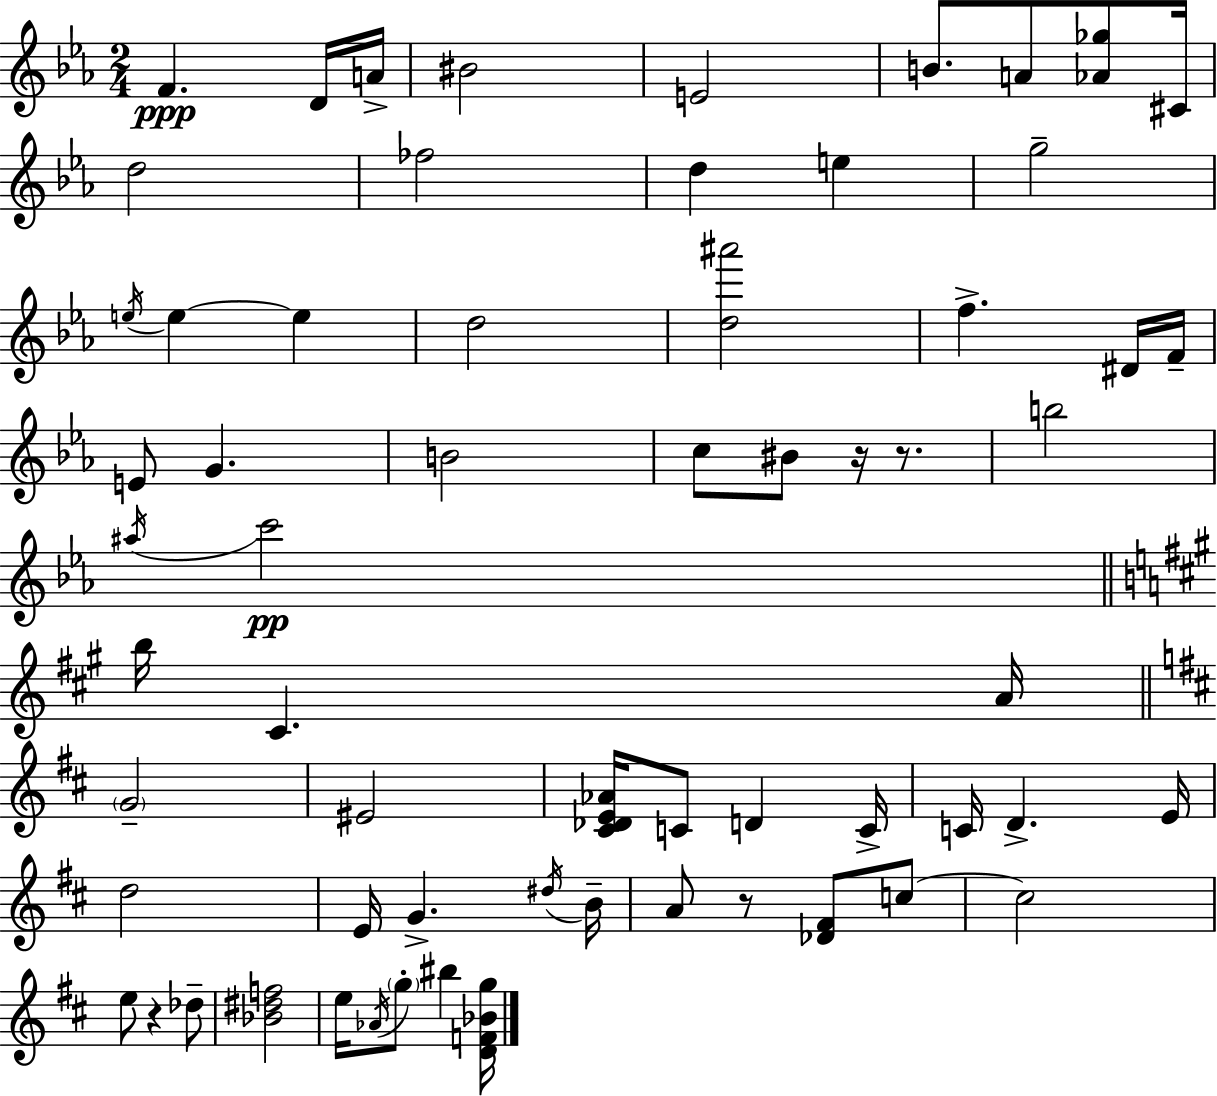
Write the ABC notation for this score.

X:1
T:
M:2/4
L:1/8
K:Cm
!ppp!F3 D/2 !accent!=A/2 | ^B4 | =E4 | =B3/2 =A [_A_g] ^C/2 |
d4 | _f4 | d2 =e2 | !tenuto!g4 |
{/=e/2} =e2- =e2 | d4 | [d^a']4 | !accent!f3 ^D/2 !tenuto!F/2 |
=E G3 | =B4 | c ^B z/2 z3/2 | =b4 |
{/^a/2} !pp!c'4 ||
K:A
b/2 C3 A/2 ||
K:D
!tenuto!G4 | ^E4 | [C_DE_A]/2 =C =D2 !accent!=C/2 | =C/2 !accent!D3 E/2 |
d4 | E/2 !accent!G3 {/^d/2} !tenuto!B/2 | A z [_DF] =c- | =c4 |
e z2 !tenuto!_d | [_B^d=f]4 | e/2 {/_A/2} .g ^b2 [D=F_Bg]/2 |]